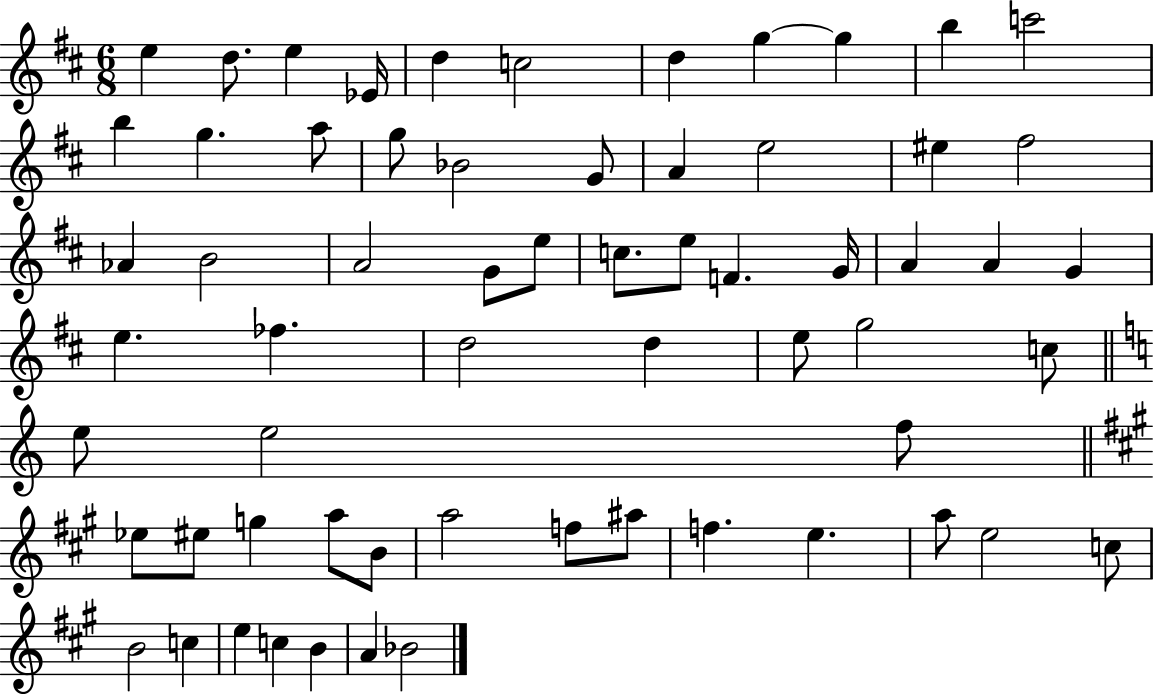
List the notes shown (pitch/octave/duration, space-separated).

E5/q D5/e. E5/q Eb4/s D5/q C5/h D5/q G5/q G5/q B5/q C6/h B5/q G5/q. A5/e G5/e Bb4/h G4/e A4/q E5/h E#5/q F#5/h Ab4/q B4/h A4/h G4/e E5/e C5/e. E5/e F4/q. G4/s A4/q A4/q G4/q E5/q. Fb5/q. D5/h D5/q E5/e G5/h C5/e E5/e E5/h F5/e Eb5/e E#5/e G5/q A5/e B4/e A5/h F5/e A#5/e F5/q. E5/q. A5/e E5/h C5/e B4/h C5/q E5/q C5/q B4/q A4/q Bb4/h